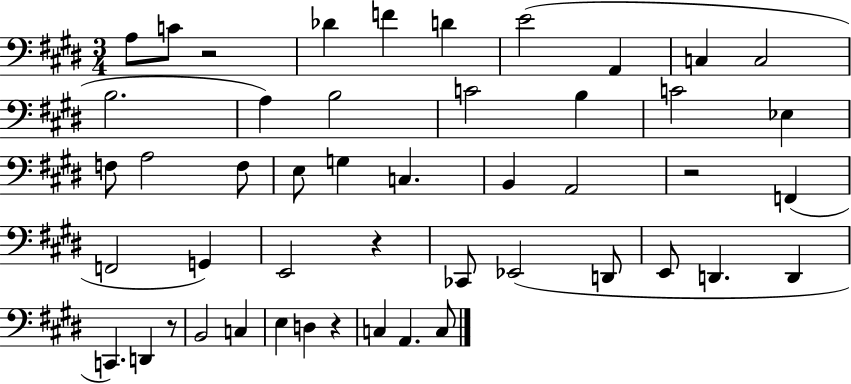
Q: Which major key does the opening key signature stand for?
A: E major